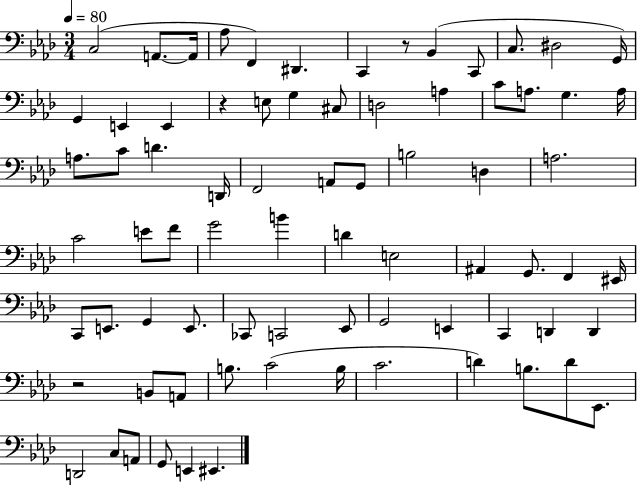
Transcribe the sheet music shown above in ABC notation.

X:1
T:
M:3/4
L:1/8
Q:1/4=80
K:Ab clef=bass
(C,4 =A,,3/2- =A,,/2 | A, F,,2) ^D,,3 | C,,2 z (B,,2 C,, | C,3/2 ^D,4 G,,/2) |
G,,2 =E,,2 =E,,2 | z2 =E, G,2 ^C, | =D,4 =A,2 | C =A,3/2 G,3 =A,/2 |
=A,3/2 C =D3 =D,,/2 | F,,4 =A,, G,, | =B,4 =D,2 | =A,6 |
C4 =E F | G4 =B2 | =D2 =E,4 | ^A,,2 G,,3/2 F,,2 ^E,,/2 |
C,, =E,,3/2 G,,2 =E,,3/2 | _C,, =C,,4 E,, | G,,4 =E,,2 | C,,2 =D,,2 =D,,2 |
z4 =B,, =A,, | =B,3/2 (C4 =B,/2 | C6 | =D2) =B,3/2 =D E,,3/2 |
=D,,4 C, =A,, | G,, =E,,2 ^E,,3 |]